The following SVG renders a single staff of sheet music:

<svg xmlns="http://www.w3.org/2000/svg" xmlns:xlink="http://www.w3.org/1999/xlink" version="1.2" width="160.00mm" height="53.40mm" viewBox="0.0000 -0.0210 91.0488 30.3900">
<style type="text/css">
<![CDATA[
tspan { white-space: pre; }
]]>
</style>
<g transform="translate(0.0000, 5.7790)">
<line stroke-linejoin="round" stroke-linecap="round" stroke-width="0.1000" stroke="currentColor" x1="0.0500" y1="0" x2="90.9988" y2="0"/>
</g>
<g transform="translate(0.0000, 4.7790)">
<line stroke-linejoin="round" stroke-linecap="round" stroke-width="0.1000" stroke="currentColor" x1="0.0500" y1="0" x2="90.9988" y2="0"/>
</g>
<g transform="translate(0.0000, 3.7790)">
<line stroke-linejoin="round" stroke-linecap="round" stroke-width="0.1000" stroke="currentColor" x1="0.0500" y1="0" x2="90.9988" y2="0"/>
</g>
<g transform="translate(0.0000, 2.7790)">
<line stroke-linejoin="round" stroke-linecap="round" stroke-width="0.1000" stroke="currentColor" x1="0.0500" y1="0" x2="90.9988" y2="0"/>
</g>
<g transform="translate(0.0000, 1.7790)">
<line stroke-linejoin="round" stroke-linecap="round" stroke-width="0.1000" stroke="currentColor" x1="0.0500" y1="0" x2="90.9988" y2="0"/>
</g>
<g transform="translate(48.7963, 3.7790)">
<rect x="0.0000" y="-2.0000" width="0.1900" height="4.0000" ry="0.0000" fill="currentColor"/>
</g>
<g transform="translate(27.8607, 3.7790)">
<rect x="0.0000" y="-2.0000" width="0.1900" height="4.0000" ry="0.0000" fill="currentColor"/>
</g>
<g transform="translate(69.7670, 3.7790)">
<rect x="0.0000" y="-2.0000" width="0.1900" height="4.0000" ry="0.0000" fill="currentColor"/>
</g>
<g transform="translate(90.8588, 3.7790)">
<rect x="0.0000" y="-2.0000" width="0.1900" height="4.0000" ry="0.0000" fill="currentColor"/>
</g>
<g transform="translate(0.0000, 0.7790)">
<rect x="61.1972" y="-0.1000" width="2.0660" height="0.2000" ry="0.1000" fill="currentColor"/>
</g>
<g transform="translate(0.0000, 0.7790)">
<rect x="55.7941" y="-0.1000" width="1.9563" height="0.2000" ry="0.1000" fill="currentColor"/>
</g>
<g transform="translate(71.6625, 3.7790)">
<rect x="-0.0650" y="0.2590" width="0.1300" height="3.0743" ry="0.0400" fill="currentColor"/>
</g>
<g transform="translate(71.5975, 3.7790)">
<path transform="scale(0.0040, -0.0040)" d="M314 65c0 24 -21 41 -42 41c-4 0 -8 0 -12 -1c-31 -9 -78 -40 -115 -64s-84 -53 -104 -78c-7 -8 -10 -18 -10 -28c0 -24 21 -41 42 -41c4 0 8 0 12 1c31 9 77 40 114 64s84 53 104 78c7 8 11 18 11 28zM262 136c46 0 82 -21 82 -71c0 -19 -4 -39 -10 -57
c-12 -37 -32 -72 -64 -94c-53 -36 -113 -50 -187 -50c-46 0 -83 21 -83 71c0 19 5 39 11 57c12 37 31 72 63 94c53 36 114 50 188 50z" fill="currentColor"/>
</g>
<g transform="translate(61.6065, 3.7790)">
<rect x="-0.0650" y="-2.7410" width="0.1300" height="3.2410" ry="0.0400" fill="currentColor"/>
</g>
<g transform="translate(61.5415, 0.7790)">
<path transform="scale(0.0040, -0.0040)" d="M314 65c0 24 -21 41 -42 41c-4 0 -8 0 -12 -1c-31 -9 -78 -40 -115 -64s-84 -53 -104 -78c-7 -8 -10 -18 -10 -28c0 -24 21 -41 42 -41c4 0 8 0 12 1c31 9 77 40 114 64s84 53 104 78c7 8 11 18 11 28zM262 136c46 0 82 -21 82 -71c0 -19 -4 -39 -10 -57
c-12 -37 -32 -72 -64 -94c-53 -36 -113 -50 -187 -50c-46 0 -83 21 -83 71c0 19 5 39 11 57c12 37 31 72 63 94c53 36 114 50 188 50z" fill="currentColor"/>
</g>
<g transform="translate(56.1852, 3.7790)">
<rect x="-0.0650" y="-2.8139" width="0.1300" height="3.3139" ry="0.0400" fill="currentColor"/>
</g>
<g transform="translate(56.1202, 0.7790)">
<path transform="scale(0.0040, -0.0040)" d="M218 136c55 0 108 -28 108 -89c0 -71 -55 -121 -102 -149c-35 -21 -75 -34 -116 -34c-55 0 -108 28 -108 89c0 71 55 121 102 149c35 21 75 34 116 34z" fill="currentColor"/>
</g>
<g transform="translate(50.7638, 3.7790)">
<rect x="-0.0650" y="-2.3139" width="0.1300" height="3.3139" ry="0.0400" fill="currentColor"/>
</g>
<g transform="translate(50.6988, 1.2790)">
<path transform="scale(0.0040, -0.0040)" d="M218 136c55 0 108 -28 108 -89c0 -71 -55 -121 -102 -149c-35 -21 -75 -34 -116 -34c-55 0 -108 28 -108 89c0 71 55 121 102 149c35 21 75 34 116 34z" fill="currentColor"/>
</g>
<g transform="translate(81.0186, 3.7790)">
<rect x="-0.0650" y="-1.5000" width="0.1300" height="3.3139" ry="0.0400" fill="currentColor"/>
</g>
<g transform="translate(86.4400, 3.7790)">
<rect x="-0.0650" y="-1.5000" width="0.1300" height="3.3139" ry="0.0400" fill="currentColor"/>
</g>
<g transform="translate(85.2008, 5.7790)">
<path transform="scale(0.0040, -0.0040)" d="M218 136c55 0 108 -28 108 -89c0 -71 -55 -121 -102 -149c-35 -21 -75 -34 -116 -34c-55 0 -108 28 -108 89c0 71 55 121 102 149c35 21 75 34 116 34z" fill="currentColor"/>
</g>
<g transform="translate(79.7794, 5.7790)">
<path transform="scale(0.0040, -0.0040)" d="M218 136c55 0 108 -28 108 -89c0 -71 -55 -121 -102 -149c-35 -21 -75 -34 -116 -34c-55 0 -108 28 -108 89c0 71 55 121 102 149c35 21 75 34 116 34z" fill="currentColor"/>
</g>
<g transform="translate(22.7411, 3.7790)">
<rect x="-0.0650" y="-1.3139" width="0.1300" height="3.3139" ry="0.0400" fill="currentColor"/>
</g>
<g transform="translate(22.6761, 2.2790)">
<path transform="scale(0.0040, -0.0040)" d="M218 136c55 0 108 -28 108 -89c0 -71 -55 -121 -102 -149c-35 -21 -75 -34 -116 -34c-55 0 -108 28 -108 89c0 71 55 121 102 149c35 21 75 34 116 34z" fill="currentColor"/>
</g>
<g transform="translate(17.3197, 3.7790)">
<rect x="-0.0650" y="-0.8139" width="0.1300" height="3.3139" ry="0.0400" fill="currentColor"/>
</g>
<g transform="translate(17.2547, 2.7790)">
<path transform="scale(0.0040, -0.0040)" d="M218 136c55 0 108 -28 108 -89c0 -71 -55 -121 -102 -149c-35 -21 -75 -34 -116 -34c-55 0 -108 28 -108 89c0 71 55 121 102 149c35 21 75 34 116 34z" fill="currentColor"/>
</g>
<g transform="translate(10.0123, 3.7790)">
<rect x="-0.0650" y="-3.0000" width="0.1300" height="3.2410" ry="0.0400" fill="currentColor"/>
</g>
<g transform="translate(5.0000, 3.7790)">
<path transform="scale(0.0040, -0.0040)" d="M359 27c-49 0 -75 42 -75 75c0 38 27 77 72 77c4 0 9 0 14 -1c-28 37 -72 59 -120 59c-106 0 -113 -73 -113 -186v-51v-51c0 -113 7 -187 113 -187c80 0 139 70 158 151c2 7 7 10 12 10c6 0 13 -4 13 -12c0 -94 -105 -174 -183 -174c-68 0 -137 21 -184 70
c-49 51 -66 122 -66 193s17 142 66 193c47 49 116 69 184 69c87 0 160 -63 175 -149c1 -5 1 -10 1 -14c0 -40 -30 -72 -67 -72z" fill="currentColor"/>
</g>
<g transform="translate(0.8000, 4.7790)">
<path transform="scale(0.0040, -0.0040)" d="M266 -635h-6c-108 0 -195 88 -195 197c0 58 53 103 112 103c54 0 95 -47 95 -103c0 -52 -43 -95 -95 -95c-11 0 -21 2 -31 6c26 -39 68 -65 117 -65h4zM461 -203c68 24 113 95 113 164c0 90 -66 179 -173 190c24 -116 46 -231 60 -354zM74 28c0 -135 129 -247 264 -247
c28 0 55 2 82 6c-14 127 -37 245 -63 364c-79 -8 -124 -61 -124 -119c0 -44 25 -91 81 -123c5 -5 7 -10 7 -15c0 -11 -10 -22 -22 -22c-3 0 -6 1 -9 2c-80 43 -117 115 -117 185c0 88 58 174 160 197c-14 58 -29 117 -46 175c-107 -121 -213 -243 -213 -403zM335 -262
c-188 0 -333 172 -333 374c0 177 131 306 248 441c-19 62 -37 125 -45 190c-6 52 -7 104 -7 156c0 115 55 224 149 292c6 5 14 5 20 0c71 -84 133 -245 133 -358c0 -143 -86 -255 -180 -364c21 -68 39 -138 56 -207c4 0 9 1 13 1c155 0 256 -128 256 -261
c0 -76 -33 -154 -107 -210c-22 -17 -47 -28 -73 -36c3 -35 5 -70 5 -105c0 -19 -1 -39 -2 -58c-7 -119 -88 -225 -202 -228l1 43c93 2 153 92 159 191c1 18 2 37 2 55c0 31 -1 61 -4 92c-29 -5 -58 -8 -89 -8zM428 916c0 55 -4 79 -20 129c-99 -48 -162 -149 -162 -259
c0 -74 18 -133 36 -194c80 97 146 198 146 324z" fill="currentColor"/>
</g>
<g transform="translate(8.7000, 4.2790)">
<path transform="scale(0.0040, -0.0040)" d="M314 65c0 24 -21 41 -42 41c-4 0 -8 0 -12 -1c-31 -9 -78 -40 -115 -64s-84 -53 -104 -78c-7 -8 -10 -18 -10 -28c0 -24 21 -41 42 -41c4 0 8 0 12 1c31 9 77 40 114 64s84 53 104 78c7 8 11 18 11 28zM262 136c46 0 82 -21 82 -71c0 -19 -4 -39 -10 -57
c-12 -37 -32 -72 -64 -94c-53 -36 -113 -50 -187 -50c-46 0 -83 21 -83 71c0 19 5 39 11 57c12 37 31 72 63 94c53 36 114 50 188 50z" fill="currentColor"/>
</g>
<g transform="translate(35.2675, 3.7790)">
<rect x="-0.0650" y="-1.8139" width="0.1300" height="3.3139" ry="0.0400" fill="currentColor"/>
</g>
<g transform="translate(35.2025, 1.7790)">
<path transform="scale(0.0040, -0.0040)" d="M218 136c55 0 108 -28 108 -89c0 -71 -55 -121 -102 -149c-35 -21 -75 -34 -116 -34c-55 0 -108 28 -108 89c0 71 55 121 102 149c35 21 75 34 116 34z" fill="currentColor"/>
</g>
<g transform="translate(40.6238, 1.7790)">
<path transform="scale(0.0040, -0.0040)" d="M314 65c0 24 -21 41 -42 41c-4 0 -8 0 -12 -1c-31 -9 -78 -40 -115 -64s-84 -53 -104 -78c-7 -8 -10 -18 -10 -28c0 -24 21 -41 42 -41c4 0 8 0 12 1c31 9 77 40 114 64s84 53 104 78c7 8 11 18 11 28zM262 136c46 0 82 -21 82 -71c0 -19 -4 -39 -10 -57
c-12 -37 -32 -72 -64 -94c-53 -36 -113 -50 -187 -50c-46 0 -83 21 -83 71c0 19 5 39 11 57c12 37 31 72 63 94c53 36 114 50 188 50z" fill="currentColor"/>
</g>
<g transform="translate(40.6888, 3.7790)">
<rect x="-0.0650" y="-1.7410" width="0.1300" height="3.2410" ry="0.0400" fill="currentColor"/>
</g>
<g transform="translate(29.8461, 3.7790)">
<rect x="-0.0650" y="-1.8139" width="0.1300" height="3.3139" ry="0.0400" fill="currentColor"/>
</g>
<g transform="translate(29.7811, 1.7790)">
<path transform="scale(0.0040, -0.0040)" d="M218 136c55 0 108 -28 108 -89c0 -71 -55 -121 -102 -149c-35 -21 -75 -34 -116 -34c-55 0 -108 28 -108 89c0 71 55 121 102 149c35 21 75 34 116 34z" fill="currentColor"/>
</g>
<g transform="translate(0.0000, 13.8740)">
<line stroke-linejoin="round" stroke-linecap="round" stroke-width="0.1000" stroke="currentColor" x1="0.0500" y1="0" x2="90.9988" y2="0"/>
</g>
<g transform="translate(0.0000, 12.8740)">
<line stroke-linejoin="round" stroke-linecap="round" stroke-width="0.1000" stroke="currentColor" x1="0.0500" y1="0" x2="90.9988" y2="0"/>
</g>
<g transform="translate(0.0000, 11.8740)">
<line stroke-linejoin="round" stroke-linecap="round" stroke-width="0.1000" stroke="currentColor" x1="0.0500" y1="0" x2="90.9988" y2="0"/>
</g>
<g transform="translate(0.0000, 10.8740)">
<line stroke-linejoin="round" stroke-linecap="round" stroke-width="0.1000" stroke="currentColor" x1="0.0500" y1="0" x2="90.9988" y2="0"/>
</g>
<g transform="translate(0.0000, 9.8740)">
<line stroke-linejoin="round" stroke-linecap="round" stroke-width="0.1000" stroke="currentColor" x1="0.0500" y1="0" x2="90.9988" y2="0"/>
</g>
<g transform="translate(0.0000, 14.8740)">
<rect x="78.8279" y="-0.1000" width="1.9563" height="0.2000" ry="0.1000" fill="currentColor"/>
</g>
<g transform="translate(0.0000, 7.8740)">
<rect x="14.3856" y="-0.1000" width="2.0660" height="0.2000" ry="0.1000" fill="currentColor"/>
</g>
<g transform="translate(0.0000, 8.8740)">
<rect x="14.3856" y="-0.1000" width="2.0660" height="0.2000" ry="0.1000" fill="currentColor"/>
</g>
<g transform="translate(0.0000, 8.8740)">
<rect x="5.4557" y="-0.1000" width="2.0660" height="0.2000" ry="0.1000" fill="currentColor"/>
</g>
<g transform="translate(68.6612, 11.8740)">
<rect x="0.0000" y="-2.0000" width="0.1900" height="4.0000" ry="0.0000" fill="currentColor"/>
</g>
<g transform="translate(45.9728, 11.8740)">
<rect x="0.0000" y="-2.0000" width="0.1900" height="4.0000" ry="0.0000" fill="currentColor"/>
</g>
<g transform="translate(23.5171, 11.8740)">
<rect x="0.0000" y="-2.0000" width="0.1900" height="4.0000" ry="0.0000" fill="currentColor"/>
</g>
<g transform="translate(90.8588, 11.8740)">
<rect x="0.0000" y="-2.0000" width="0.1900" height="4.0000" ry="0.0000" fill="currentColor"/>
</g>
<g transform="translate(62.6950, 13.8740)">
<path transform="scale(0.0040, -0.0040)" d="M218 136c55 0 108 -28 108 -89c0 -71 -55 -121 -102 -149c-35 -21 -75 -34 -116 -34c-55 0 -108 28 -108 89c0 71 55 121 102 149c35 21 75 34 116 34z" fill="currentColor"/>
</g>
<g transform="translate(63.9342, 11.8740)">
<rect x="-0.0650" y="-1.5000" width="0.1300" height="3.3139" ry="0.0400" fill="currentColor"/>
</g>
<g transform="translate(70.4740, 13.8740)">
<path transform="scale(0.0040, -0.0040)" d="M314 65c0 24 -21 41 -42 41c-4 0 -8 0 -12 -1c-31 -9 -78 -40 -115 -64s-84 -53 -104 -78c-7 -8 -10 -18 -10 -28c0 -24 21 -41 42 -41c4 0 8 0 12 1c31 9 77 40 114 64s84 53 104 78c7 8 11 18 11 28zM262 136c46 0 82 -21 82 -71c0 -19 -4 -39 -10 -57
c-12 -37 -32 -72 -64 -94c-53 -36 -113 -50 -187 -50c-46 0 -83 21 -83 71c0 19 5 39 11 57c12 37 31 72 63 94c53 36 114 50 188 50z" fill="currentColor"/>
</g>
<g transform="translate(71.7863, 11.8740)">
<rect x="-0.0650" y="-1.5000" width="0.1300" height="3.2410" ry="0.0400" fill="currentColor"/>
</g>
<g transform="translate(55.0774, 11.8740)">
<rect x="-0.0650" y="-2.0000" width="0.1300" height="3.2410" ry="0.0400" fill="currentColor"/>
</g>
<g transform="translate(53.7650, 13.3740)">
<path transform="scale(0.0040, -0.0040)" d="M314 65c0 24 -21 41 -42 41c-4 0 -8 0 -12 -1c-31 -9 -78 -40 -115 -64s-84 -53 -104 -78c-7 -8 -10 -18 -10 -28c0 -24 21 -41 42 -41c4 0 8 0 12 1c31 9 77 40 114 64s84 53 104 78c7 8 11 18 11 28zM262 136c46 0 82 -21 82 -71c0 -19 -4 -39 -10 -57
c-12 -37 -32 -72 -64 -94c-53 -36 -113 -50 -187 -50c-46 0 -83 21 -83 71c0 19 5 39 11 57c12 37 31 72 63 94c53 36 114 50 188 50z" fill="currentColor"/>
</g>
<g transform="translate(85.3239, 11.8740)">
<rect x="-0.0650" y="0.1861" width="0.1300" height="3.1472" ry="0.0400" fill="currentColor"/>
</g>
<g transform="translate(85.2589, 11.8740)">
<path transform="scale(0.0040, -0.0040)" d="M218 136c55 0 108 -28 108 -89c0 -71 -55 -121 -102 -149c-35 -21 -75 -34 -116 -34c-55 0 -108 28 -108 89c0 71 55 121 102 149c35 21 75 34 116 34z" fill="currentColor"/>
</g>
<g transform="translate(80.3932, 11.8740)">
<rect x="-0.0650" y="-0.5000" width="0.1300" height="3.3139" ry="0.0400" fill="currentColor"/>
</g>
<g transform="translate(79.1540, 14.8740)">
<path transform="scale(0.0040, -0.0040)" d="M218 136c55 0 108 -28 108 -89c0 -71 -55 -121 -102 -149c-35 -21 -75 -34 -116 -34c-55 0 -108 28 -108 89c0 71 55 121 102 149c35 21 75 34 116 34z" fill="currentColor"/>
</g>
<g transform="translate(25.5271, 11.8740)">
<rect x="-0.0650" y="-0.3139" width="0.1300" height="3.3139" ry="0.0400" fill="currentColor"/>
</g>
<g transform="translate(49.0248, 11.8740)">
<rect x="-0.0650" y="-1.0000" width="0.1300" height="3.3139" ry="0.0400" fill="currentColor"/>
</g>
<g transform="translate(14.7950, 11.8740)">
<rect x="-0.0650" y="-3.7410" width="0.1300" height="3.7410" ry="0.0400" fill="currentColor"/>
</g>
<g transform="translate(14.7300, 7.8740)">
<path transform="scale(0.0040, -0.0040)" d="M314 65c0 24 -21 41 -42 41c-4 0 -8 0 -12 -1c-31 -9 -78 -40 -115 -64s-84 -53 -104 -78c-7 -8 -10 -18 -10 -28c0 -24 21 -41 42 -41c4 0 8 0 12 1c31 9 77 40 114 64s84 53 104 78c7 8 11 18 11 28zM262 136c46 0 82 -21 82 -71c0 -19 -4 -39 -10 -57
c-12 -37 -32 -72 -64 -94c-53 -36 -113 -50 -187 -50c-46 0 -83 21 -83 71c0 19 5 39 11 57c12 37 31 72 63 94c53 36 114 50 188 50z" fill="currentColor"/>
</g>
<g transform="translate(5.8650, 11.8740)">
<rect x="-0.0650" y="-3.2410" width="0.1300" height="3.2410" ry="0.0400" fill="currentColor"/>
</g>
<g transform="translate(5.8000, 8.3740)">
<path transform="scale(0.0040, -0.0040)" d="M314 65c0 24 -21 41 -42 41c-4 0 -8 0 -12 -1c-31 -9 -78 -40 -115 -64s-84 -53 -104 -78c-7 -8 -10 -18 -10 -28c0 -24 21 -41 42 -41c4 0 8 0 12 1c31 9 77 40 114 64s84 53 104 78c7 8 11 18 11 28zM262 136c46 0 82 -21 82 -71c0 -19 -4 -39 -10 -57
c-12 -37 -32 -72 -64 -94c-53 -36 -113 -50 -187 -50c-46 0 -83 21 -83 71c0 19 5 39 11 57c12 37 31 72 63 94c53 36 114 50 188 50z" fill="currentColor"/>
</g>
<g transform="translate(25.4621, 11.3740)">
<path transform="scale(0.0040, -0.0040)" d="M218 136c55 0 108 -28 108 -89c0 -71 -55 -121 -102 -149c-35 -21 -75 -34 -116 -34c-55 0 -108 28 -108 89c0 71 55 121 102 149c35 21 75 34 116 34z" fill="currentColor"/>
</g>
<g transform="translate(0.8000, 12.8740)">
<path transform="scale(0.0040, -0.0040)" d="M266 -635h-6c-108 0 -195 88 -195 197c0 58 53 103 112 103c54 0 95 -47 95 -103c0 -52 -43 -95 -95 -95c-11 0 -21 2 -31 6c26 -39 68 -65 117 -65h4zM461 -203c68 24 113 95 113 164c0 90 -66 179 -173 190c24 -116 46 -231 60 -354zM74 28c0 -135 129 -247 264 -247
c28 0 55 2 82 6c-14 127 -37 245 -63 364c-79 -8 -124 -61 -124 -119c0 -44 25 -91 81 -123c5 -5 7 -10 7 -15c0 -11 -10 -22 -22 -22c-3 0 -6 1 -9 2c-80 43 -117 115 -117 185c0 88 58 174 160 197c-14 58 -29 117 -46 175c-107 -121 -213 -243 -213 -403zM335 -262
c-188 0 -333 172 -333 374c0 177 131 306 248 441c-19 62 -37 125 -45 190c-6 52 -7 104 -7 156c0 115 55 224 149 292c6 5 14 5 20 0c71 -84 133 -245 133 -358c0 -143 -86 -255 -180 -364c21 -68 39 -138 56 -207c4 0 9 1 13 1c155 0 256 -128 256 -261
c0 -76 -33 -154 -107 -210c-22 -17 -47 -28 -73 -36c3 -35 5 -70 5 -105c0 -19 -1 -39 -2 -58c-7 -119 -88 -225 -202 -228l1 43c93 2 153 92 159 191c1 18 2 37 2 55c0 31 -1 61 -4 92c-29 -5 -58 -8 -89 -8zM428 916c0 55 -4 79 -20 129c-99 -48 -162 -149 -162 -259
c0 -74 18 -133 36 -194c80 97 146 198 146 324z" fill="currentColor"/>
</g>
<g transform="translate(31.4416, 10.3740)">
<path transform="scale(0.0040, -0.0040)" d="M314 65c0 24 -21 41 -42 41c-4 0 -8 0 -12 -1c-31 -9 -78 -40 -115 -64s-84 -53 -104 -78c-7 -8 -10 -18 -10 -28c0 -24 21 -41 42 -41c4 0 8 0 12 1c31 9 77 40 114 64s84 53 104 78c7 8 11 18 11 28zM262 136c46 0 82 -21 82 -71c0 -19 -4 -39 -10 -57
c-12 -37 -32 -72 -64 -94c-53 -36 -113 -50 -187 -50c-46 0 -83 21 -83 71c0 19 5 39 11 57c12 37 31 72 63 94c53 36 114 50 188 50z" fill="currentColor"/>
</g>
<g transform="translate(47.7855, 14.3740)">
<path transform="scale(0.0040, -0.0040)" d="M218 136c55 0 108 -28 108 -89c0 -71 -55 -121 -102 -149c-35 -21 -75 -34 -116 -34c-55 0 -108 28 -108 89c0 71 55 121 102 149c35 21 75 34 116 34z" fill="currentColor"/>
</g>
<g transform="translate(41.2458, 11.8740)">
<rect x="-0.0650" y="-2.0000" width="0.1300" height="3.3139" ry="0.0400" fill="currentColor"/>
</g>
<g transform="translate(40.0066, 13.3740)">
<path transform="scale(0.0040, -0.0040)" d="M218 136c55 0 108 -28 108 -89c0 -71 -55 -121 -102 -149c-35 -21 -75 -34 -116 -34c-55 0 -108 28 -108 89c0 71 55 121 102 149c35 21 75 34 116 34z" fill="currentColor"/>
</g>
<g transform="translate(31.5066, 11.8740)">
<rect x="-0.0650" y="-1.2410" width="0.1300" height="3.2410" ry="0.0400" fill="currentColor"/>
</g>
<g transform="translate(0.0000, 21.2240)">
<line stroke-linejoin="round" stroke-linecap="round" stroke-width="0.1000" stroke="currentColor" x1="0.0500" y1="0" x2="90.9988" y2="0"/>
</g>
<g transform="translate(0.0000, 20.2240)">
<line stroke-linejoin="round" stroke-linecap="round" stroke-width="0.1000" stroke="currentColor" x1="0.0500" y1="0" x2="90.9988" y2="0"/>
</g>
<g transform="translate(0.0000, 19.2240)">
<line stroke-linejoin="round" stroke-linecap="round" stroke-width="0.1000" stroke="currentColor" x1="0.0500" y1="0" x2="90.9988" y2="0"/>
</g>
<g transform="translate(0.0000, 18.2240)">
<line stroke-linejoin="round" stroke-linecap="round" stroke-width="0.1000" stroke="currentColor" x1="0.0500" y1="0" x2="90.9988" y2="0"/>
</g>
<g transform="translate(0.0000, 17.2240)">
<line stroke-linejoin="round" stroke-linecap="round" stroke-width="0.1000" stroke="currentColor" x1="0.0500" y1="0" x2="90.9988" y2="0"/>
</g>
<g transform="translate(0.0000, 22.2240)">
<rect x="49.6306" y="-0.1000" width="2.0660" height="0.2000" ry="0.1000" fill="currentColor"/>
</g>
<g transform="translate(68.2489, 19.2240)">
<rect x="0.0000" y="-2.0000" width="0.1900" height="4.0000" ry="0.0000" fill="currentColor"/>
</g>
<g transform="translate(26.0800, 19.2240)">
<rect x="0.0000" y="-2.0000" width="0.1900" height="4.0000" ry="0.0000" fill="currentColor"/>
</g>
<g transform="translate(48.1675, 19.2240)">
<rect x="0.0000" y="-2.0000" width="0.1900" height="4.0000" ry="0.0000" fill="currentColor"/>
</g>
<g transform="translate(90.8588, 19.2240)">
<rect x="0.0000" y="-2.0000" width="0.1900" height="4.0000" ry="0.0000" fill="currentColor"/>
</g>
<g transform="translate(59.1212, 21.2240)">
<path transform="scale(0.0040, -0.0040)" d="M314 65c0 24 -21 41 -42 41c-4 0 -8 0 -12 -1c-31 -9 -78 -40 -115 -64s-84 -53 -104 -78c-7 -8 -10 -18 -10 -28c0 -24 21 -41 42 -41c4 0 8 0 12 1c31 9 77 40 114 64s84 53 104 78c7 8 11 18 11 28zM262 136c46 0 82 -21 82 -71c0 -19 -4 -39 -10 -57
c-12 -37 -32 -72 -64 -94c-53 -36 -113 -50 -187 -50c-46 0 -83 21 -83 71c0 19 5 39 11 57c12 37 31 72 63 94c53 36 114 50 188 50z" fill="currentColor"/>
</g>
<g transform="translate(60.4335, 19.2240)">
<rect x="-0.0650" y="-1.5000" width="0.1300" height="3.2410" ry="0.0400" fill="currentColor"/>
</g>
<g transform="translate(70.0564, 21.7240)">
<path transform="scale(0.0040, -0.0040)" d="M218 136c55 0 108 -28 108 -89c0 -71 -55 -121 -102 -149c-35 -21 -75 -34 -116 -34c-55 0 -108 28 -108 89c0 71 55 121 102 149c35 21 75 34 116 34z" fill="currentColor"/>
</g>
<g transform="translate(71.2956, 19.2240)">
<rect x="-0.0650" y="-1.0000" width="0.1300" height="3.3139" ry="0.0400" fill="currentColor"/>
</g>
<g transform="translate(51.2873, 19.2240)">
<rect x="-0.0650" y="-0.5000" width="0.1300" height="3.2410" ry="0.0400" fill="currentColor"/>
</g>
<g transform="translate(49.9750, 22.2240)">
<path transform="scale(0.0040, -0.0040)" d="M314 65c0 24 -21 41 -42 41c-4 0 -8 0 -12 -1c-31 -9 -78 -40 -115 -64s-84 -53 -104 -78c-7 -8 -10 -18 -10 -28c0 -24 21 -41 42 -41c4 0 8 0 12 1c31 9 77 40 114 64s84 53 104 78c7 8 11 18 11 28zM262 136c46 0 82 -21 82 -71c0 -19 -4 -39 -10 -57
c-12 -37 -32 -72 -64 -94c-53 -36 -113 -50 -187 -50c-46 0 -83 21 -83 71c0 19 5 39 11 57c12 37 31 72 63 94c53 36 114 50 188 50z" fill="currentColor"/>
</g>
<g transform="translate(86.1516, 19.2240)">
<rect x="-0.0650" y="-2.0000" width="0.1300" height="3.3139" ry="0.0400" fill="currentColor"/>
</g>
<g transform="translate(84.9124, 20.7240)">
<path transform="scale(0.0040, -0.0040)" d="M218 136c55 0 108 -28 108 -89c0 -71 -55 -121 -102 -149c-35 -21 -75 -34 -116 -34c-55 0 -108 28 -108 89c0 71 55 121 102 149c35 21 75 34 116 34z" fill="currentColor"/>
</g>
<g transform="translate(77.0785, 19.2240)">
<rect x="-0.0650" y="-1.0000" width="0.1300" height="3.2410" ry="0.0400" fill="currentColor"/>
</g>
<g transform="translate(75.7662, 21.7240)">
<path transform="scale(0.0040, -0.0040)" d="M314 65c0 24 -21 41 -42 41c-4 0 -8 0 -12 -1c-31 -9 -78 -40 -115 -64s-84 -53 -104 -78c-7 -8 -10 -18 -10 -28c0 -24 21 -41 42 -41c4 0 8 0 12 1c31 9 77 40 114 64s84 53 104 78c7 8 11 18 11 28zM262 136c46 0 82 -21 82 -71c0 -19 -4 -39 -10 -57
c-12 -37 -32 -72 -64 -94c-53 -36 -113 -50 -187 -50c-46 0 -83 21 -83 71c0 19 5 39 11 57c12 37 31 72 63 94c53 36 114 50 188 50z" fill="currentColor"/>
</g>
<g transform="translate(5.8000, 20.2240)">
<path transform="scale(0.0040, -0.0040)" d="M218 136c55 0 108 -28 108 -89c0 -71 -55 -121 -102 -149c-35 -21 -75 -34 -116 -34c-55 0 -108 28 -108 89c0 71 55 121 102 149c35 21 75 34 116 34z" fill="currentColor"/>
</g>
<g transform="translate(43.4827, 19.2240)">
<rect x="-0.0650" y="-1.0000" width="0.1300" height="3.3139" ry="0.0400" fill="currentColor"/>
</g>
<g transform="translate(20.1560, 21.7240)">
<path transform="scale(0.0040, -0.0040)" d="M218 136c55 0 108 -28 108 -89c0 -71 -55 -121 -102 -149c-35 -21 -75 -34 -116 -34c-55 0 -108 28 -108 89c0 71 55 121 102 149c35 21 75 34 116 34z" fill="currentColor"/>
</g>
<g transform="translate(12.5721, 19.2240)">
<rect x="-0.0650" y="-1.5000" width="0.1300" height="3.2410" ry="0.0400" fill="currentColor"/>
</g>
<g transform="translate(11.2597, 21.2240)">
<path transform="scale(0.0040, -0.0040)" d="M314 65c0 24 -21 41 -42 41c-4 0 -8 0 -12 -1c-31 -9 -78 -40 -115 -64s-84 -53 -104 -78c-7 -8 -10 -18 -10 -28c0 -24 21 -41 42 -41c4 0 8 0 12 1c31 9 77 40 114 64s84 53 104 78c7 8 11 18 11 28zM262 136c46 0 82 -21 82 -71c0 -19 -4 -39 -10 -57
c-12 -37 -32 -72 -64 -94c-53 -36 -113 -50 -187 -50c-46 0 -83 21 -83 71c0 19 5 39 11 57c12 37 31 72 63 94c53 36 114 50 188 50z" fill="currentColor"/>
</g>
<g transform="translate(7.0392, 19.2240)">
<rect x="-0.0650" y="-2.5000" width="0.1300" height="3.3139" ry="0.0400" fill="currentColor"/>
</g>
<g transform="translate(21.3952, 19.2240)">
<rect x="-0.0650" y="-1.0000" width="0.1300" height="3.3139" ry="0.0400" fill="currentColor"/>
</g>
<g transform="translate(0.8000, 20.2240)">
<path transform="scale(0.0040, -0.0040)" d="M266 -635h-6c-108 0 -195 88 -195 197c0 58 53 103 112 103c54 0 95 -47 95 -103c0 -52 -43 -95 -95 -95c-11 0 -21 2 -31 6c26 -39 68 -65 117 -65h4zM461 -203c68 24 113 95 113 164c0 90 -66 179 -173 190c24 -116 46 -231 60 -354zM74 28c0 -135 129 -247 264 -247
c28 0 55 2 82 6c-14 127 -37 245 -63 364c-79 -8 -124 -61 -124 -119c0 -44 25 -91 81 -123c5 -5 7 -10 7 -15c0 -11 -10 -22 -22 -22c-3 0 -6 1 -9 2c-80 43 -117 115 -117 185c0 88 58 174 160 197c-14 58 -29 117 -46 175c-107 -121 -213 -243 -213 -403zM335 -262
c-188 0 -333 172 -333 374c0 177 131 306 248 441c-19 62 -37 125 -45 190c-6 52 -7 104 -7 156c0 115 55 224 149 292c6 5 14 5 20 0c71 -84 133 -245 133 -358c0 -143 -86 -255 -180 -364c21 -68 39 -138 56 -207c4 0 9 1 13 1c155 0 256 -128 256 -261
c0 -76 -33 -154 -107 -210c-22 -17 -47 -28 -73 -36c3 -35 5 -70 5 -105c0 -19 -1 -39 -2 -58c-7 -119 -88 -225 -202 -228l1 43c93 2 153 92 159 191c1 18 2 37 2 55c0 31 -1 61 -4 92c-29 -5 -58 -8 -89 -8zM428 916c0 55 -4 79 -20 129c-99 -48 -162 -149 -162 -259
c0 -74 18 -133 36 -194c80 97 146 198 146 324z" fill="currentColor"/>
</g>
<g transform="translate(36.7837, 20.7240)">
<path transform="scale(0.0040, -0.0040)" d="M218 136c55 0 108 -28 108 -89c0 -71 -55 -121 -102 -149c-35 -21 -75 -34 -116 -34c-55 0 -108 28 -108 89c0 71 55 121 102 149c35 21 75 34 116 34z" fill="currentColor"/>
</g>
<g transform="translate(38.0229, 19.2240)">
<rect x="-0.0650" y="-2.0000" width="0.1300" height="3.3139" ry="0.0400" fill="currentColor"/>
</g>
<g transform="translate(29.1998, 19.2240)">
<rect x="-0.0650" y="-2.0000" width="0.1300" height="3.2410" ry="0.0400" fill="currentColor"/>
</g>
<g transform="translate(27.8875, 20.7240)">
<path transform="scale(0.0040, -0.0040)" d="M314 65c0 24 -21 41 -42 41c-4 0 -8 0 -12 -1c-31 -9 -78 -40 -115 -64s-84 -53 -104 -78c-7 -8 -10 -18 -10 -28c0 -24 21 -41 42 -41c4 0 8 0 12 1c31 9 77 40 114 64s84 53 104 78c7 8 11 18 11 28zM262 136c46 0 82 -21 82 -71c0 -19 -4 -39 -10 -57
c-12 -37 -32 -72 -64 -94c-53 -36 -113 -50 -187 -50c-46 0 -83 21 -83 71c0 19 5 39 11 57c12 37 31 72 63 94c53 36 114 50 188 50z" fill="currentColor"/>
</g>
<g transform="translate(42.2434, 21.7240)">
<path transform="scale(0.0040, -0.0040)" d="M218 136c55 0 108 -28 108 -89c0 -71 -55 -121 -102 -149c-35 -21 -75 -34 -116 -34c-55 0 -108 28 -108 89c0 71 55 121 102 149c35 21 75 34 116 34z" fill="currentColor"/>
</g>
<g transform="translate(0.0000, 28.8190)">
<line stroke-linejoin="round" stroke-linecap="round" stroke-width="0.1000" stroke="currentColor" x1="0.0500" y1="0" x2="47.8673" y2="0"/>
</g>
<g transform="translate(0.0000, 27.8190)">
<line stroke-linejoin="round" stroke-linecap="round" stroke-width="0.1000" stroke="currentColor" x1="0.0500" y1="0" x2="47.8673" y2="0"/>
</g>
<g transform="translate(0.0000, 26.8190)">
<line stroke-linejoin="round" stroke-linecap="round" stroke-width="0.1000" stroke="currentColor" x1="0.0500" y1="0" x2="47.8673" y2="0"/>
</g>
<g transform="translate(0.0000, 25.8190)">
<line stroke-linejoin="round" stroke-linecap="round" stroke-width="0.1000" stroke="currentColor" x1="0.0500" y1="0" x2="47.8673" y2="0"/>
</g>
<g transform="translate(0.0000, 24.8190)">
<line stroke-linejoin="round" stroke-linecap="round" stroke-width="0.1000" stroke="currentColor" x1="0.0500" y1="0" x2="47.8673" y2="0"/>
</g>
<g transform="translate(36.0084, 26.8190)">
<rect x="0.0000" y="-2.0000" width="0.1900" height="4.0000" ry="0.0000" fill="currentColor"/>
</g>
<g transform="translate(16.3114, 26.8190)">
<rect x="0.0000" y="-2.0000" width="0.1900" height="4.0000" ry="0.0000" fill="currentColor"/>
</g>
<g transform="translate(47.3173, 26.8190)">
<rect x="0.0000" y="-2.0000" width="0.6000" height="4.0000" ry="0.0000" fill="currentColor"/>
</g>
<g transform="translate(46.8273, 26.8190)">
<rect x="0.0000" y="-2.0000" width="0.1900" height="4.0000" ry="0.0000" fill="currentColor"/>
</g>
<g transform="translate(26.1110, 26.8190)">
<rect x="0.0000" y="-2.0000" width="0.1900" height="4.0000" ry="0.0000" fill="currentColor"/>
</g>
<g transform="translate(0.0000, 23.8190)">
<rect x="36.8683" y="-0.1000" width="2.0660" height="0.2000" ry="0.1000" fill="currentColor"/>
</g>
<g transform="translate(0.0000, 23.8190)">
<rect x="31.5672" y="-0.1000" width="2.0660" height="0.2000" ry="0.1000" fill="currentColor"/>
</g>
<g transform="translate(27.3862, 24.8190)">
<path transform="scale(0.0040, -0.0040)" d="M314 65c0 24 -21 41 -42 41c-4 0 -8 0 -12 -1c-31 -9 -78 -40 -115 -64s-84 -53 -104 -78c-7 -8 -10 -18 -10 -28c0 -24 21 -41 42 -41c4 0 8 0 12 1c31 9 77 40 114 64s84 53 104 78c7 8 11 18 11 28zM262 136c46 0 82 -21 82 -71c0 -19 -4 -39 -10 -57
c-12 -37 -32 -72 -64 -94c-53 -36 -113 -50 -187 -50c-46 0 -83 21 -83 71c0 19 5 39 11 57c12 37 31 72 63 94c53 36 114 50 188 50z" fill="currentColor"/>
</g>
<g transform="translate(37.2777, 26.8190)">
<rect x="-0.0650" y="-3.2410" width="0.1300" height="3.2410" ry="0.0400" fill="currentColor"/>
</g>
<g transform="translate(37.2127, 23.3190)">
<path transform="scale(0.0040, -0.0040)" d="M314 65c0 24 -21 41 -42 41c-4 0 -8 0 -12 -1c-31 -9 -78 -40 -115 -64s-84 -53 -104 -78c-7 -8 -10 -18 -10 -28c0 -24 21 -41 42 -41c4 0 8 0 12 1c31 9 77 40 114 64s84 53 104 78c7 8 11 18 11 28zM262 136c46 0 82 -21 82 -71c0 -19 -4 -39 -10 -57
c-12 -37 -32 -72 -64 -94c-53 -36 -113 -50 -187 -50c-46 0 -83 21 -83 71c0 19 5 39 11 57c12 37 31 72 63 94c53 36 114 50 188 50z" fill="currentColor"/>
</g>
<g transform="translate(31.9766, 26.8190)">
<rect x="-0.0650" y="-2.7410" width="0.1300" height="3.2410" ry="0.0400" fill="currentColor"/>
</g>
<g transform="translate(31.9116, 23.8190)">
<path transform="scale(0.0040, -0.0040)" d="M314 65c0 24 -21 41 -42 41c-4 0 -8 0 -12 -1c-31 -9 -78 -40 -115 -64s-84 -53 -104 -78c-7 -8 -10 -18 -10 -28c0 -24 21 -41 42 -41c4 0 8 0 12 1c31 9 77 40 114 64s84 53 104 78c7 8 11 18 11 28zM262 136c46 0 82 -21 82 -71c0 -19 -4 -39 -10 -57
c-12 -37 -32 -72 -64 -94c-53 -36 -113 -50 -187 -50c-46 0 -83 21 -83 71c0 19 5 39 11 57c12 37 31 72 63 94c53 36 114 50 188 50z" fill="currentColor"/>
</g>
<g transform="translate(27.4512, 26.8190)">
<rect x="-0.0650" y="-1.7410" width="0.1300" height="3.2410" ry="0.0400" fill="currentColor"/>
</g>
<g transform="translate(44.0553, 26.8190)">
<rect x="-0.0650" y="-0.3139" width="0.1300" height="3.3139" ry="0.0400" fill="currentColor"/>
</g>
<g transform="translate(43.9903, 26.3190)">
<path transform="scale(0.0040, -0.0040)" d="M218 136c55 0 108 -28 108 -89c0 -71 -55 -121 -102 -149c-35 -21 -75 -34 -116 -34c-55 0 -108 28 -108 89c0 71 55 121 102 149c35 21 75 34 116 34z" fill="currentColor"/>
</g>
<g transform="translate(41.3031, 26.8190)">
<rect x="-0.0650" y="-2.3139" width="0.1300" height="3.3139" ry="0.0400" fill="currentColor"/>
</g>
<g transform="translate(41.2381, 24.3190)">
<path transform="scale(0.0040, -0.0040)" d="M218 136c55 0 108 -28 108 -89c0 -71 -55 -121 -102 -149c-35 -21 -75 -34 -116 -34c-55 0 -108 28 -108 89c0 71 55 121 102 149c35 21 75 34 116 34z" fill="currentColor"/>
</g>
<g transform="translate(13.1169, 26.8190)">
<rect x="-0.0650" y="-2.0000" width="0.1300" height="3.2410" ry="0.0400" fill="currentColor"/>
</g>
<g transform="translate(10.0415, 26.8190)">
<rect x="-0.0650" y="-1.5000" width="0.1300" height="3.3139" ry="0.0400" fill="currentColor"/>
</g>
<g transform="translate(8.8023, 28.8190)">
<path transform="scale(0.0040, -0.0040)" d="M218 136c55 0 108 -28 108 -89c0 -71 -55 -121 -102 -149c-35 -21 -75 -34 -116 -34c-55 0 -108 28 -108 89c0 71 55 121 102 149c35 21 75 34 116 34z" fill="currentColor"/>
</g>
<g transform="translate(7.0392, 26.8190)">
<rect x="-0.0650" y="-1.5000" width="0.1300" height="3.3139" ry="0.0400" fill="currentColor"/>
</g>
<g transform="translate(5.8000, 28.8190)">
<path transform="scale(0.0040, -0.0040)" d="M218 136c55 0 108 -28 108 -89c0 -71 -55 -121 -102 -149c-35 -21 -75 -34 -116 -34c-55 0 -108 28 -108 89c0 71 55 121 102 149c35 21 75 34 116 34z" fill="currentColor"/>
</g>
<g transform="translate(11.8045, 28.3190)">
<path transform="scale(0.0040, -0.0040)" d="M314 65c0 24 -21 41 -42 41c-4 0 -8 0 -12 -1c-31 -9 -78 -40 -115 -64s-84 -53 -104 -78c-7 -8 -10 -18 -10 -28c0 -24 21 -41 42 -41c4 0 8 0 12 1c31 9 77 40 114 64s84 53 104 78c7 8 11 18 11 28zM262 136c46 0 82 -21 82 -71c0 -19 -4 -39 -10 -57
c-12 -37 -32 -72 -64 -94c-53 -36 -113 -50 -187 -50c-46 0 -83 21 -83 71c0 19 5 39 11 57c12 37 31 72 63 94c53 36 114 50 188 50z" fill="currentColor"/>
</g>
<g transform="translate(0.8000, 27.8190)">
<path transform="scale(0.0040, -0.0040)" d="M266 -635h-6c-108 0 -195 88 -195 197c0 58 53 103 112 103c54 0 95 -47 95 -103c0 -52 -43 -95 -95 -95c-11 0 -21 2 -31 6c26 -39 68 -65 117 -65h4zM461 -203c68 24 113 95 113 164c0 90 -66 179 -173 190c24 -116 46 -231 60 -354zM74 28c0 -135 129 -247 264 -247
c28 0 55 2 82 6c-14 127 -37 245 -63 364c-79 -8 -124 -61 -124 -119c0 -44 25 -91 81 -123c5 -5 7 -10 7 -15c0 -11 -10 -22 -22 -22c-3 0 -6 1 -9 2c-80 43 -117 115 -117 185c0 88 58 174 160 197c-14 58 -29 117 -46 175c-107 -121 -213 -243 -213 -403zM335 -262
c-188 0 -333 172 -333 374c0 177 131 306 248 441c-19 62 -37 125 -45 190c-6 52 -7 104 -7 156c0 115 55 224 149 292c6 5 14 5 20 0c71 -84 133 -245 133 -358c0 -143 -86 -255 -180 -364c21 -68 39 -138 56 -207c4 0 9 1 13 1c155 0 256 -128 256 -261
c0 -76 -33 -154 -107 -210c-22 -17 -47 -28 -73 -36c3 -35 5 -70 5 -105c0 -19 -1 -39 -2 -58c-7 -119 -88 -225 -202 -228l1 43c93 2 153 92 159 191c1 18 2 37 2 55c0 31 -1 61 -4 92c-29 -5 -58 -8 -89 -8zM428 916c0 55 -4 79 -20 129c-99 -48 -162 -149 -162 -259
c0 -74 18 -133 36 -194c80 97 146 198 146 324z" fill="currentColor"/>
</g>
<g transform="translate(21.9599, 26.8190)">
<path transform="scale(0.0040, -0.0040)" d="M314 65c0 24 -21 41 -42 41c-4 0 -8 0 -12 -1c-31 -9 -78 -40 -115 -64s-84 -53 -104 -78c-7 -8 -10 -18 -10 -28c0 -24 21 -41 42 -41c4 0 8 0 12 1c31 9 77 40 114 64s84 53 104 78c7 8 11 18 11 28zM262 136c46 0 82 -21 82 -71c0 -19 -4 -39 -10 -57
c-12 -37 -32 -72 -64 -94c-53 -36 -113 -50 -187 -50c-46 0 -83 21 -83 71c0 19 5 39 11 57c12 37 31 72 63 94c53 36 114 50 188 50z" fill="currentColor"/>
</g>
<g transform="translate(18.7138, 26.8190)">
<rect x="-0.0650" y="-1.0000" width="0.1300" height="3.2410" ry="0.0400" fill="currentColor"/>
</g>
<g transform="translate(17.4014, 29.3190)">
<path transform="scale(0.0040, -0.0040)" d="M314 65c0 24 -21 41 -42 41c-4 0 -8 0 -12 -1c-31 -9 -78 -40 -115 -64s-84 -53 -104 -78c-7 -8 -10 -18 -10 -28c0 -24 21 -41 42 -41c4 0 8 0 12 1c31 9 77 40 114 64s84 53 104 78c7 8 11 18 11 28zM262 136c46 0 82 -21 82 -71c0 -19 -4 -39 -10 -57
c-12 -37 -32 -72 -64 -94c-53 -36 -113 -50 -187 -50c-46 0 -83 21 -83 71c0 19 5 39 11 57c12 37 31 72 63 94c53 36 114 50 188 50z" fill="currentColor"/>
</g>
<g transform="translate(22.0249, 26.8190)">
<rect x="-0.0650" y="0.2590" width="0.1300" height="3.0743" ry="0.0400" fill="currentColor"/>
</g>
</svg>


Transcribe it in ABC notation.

X:1
T:
M:C
L:1/8
K:C
A4 d2 e2 | f2 f2 f4 | g2 a2 a4 | B4 E2 E2 |
b4 c'4 | c2 e4 F2 | D2 F4 E2 | E4 C2 B2 |
G2 E4 D2 | F4 F2 D2 | C4 E4 | D2 D4 F2 |
E2 E2 F4 | D4 B4 | f4 a4 | b4 g2 c2 |]